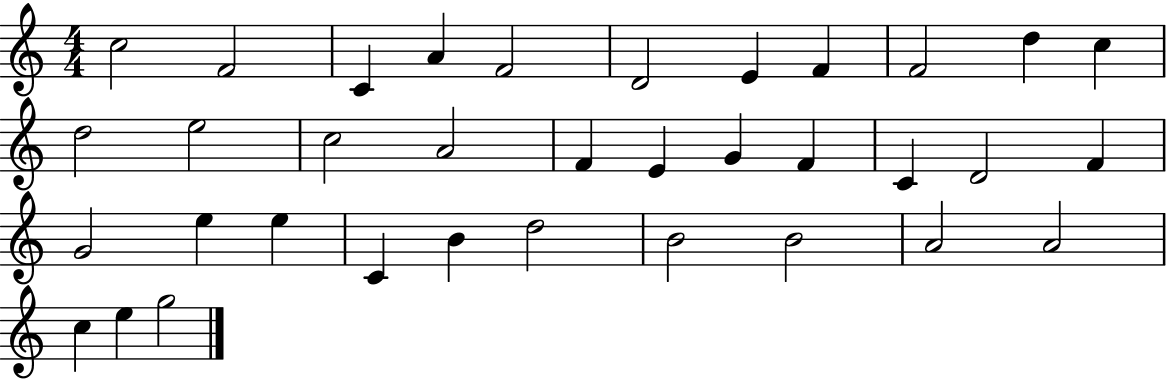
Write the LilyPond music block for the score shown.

{
  \clef treble
  \numericTimeSignature
  \time 4/4
  \key c \major
  c''2 f'2 | c'4 a'4 f'2 | d'2 e'4 f'4 | f'2 d''4 c''4 | \break d''2 e''2 | c''2 a'2 | f'4 e'4 g'4 f'4 | c'4 d'2 f'4 | \break g'2 e''4 e''4 | c'4 b'4 d''2 | b'2 b'2 | a'2 a'2 | \break c''4 e''4 g''2 | \bar "|."
}